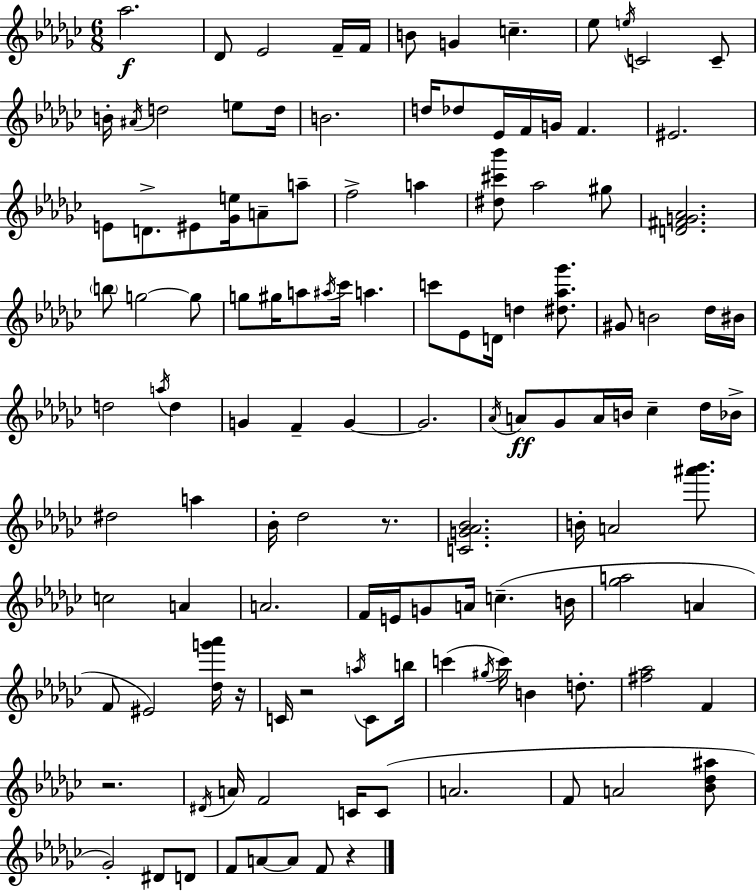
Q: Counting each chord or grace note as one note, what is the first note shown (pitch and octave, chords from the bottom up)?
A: Ab5